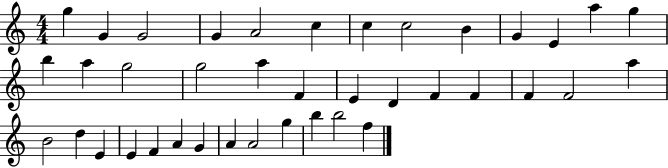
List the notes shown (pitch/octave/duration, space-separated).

G5/q G4/q G4/h G4/q A4/h C5/q C5/q C5/h B4/q G4/q E4/q A5/q G5/q B5/q A5/q G5/h G5/h A5/q F4/q E4/q D4/q F4/q F4/q F4/q F4/h A5/q B4/h D5/q E4/q E4/q F4/q A4/q G4/q A4/q A4/h G5/q B5/q B5/h F5/q